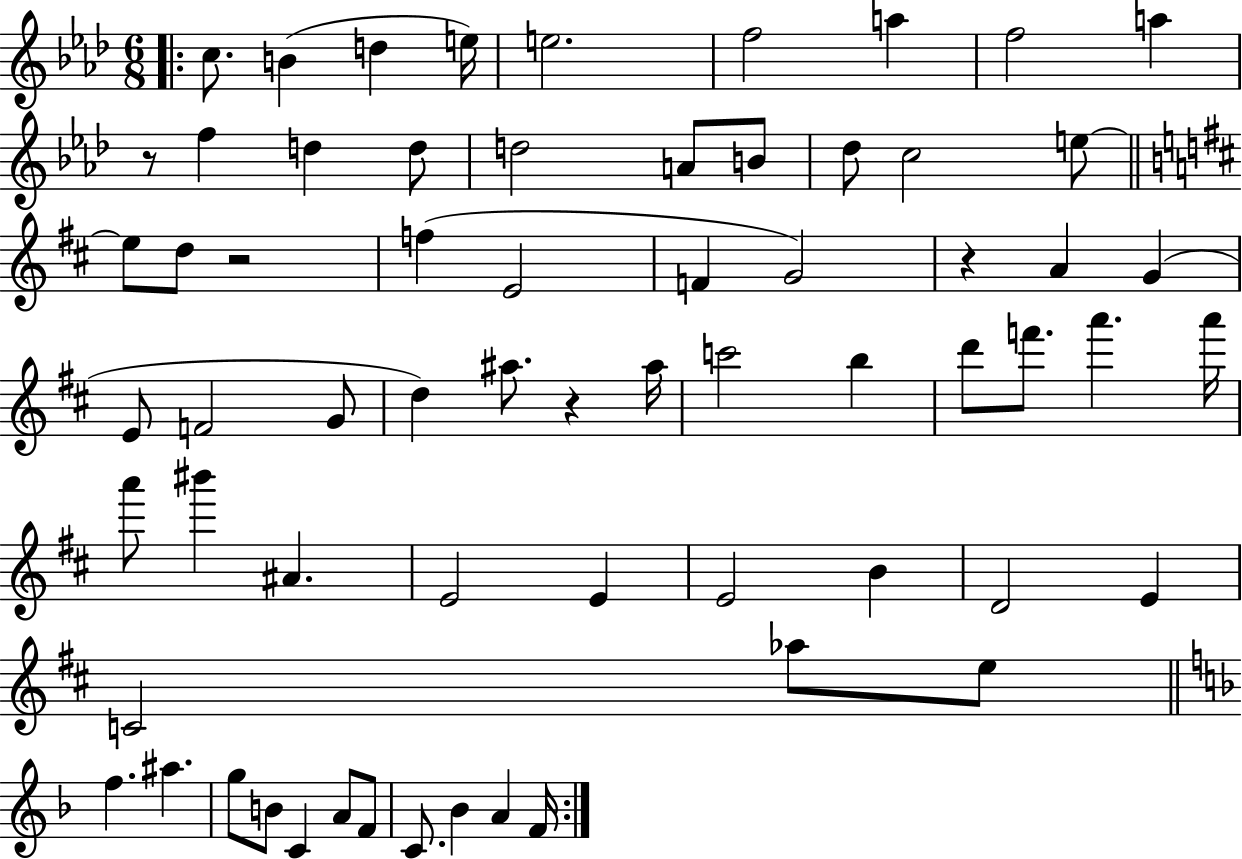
{
  \clef treble
  \numericTimeSignature
  \time 6/8
  \key aes \major
  \repeat volta 2 { \bar ".|:" c''8. b'4( d''4 e''16) | e''2. | f''2 a''4 | f''2 a''4 | \break r8 f''4 d''4 d''8 | d''2 a'8 b'8 | des''8 c''2 e''8~ | \bar "||" \break \key d \major e''8 d''8 r2 | f''4( e'2 | f'4 g'2) | r4 a'4 g'4( | \break e'8 f'2 g'8 | d''4) ais''8. r4 ais''16 | c'''2 b''4 | d'''8 f'''8. a'''4. a'''16 | \break a'''8 bis'''4 ais'4. | e'2 e'4 | e'2 b'4 | d'2 e'4 | \break c'2 aes''8 e''8 | \bar "||" \break \key d \minor f''4. ais''4. | g''8 b'8 c'4 a'8 f'8 | c'8. bes'4 a'4 f'16 | }
}